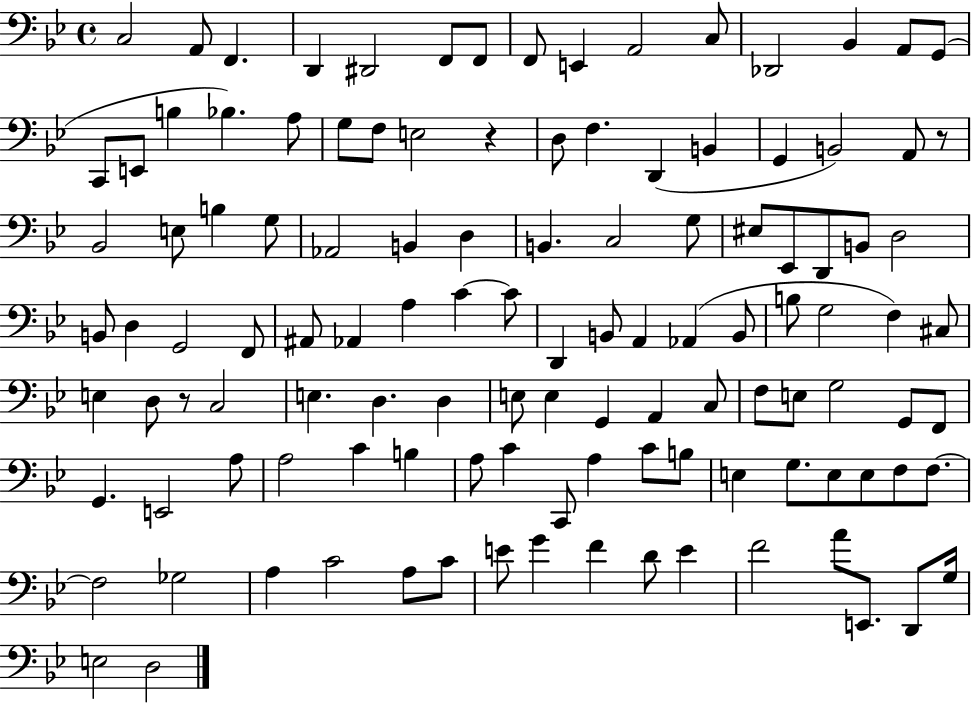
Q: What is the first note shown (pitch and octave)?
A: C3